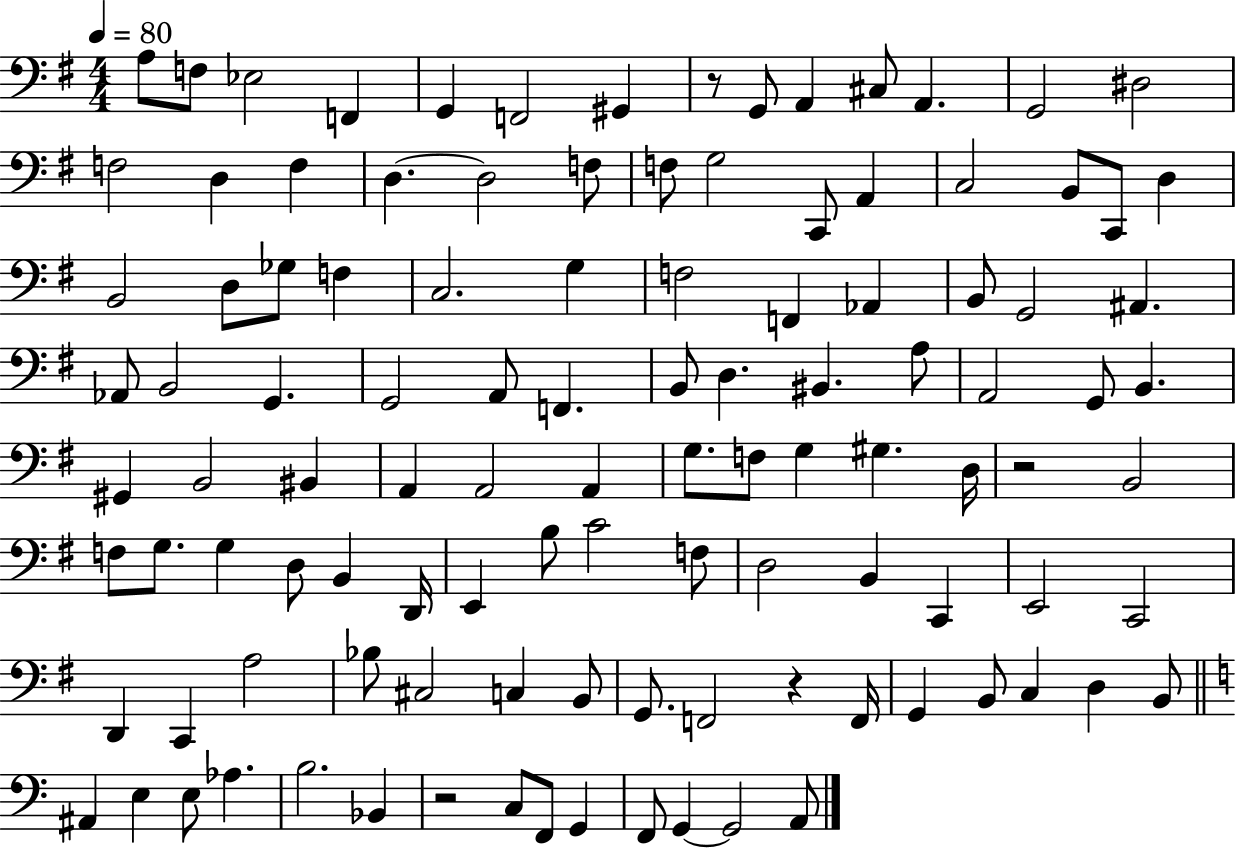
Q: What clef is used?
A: bass